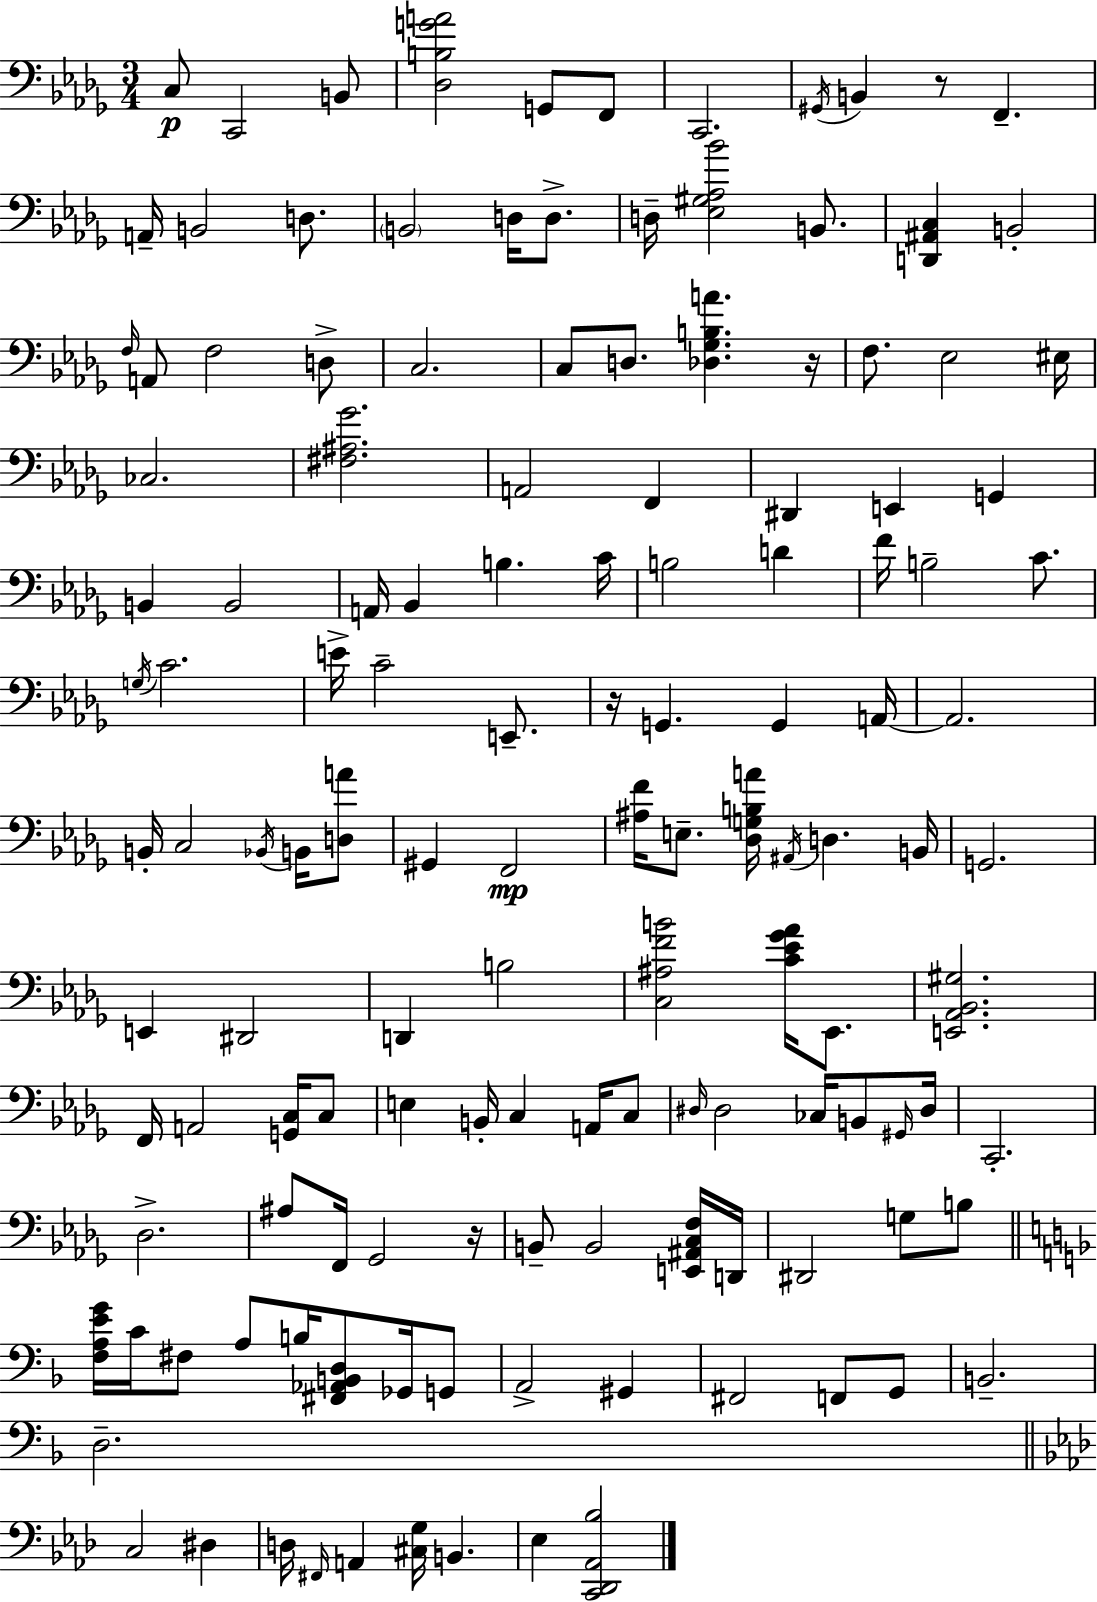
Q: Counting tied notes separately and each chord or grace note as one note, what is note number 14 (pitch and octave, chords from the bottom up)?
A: B2